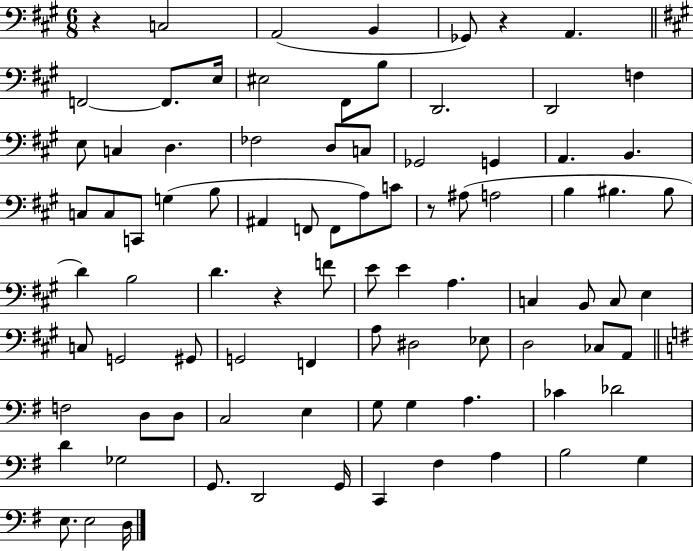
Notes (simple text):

R/q C3/h A2/h B2/q Gb2/e R/q A2/q. F2/h F2/e. E3/s E#3/h F#2/e B3/e D2/h. D2/h F3/q E3/e C3/q D3/q. Fb3/h D3/e C3/e Gb2/h G2/q A2/q. B2/q. C3/e C3/e C2/e G3/q B3/e A#2/q F2/e F2/e A3/e C4/e R/e A#3/e A3/h B3/q B#3/q. B#3/e D4/q B3/h D4/q. R/q F4/e E4/e E4/q A3/q. C3/q B2/e C3/e E3/q C3/e G2/h G#2/e G2/h F2/q A3/e D#3/h Eb3/e D3/h Cb3/e A2/e F3/h D3/e D3/e C3/h E3/q G3/e G3/q A3/q. Cb4/q Db4/h D4/q Gb3/h G2/e. D2/h G2/s C2/q F#3/q A3/q B3/h G3/q E3/e. E3/h D3/s